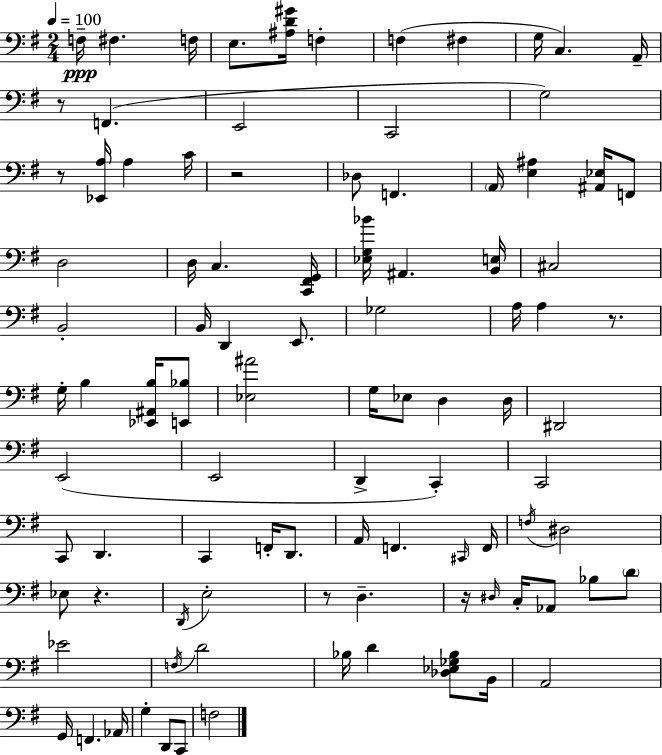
{
  \clef bass
  \numericTimeSignature
  \time 2/4
  \key g \major
  \tempo 4 = 100
  f16--\ppp fis4. f16 | e8. <ais d' gis'>16 f4-. | f4( fis4 | g16 c4.) a,16-- | \break r8 f,4.( | e,2 | c,2 | g2) | \break r8 <ees, a>16 a4 c'16 | r2 | des8 f,4. | \parenthesize a,16 <e ais>4 <ais, ees>16 f,8 | \break d2 | d16 c4. <c, fis, g,>16 | <ees g bes'>16 ais,4. <b, e>16 | cis2 | \break b,2-. | b,16 d,4 e,8. | ges2 | a16 a4 r8. | \break g16-. b4 <ees, ais, b>16 <e, bes>8 | <ees ais'>2 | g16 ees8 d4 d16 | dis,2 | \break e,2( | e,2 | d,4-> c,4-.) | c,2 | \break c,8 d,4. | c,4 f,16-. d,8. | a,16 f,4. \grace { cis,16 } f,16 | \acciaccatura { f16 } dis2 | \break ees8 r4. | \acciaccatura { d,16 } e2-. | r8 d4.-- | r16 \grace { dis16 } c16-. aes,8 bes8 \parenthesize d'8 | \break ees'2 | \acciaccatura { f16 } d'2 | bes16 d'4 <des ees ges bes>8 b,16 | a,2 | \break g,16 f,4. aes,16 | g4-. d,8 c,8 | f2 | \bar "|."
}